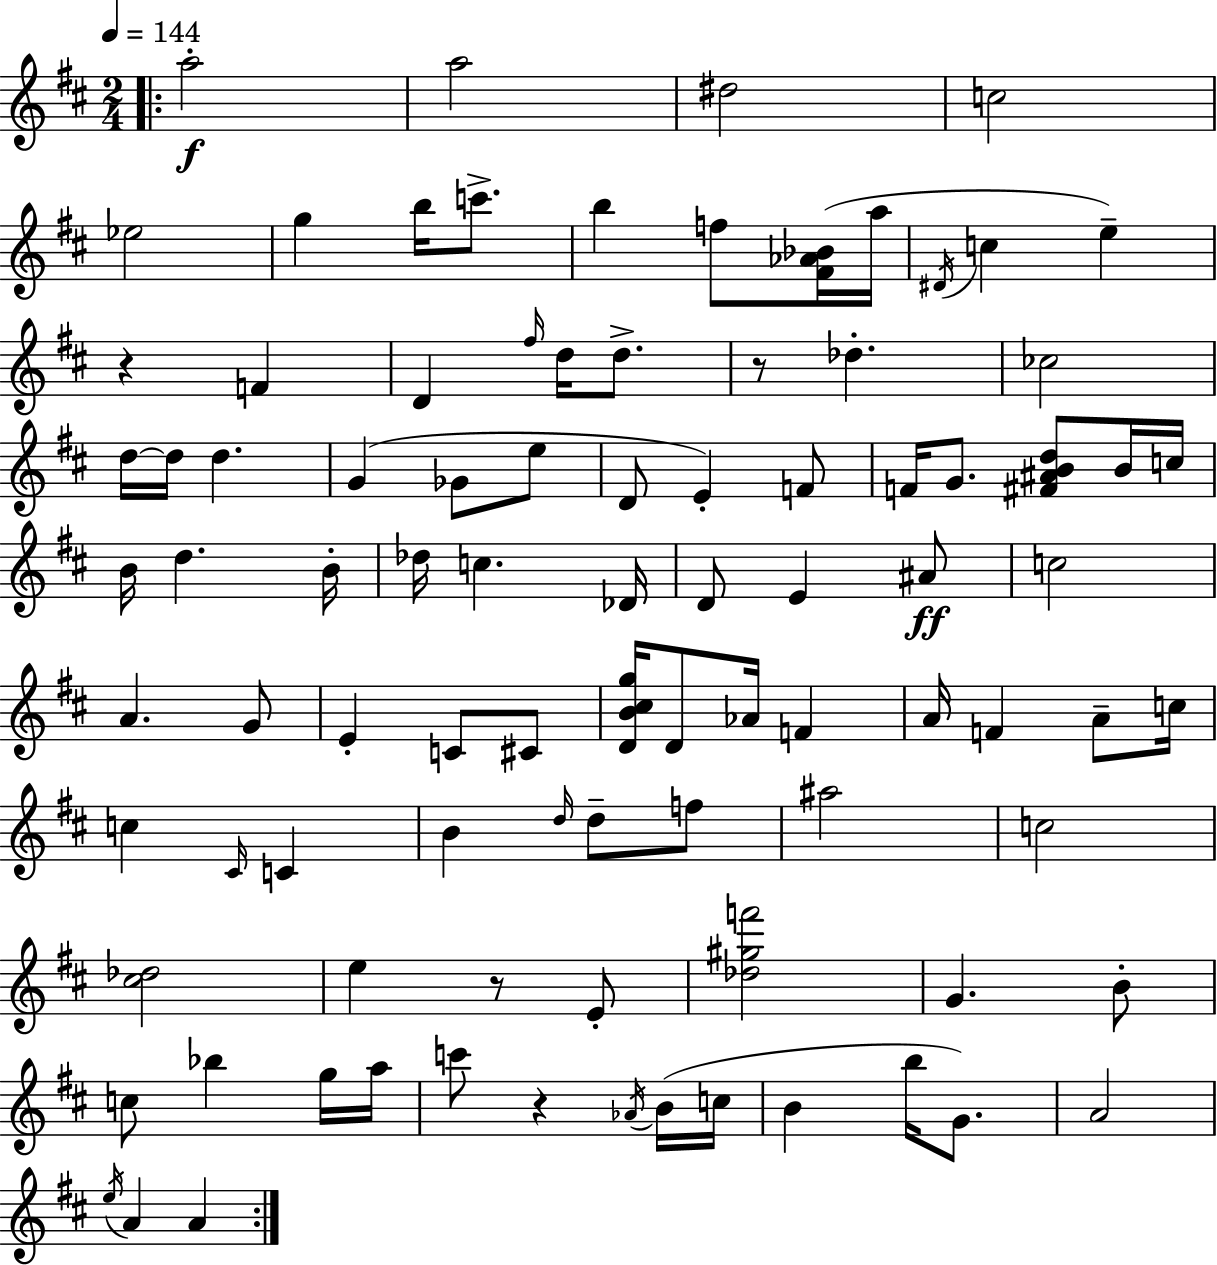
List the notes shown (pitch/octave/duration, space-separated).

A5/h A5/h D#5/h C5/h Eb5/h G5/q B5/s C6/e. B5/q F5/e [F#4,Ab4,Bb4]/s A5/s {D#4/s} C5/q E5/q R/q F4/q D4/q {F#5/s} D5/s D5/e. R/e Db5/q. Cb5/h D5/s D5/s D5/q. G4/q Gb4/e E5/e D4/e E4/q F4/e F4/s G4/e. [F#4,A#4,B4,D5]/e B4/s C5/s B4/s D5/q. B4/s Db5/s C5/q. Db4/s D4/e E4/q A#4/e C5/h A4/q. G4/e E4/q C4/e C#4/e [D4,B4,C#5,G5]/s D4/e Ab4/s F4/q A4/s F4/q A4/e C5/s C5/q {C#4/s} C4/q B4/q {D5/s} D5/e F5/e A#5/h C5/h [C#5,Db5]/h E5/q R/e E4/e [Db5,G#5,F6]/h G4/q. B4/e C5/e Bb5/q G5/s A5/s C6/e R/q {Ab4/s} B4/s C5/s B4/q B5/s G4/e. A4/h {E5/s} A4/q A4/q